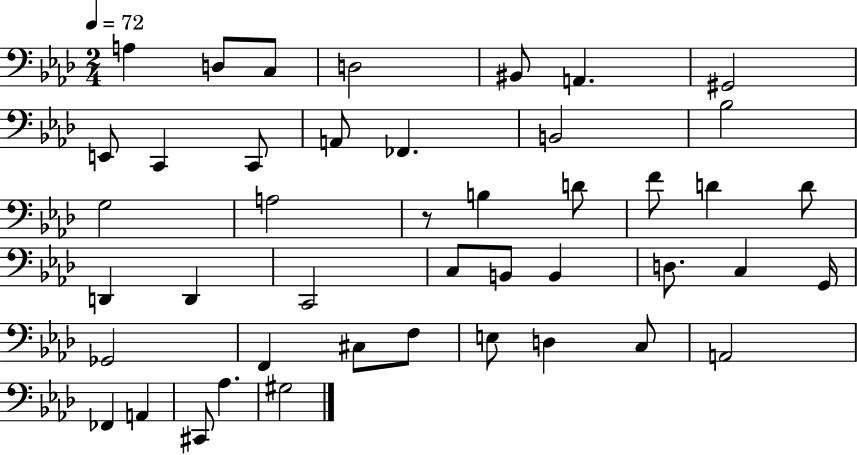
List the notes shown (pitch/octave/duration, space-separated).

A3/q D3/e C3/e D3/h B#2/e A2/q. G#2/h E2/e C2/q C2/e A2/e Fb2/q. B2/h Bb3/h G3/h A3/h R/e B3/q D4/e F4/e D4/q D4/e D2/q D2/q C2/h C3/e B2/e B2/q D3/e. C3/q G2/s Gb2/h F2/q C#3/e F3/e E3/e D3/q C3/e A2/h Fb2/q A2/q C#2/e Ab3/q. G#3/h